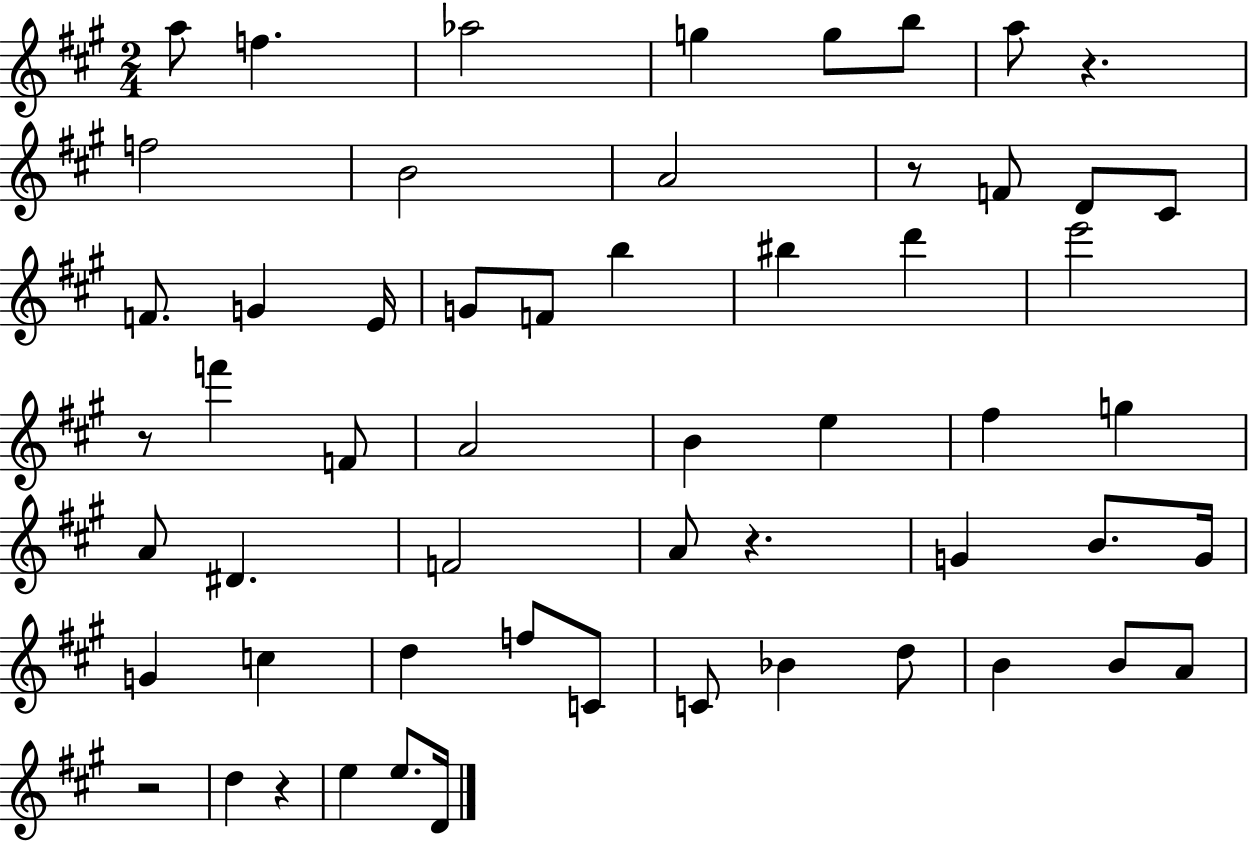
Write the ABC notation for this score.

X:1
T:
M:2/4
L:1/8
K:A
a =f3 | _a4 | =g2 =g b | a z3 |
=f4 | B4 | A4 | z =F D C |
=F3/2 =G2 E/2 | =G =F b2 | ^b2 d'2 | e'4 |
z =f'2 =F | A4 | B2 e2 | f2 =g2 |
A ^D3 | =F4 | A z3 | =G2 B3/2 =G/2 |
=G2 =c2 | d2 =f =C | =C _B2 d | B2 B A |
z4 | d2 z2 | e2 e3/2 D/2 |]